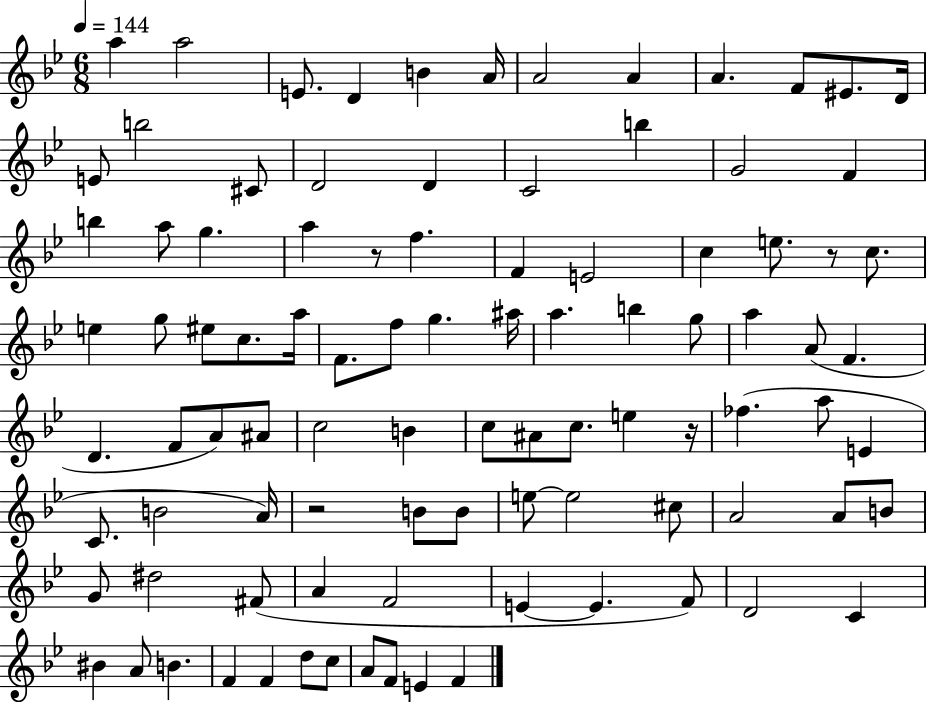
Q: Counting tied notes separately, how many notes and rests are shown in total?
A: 95